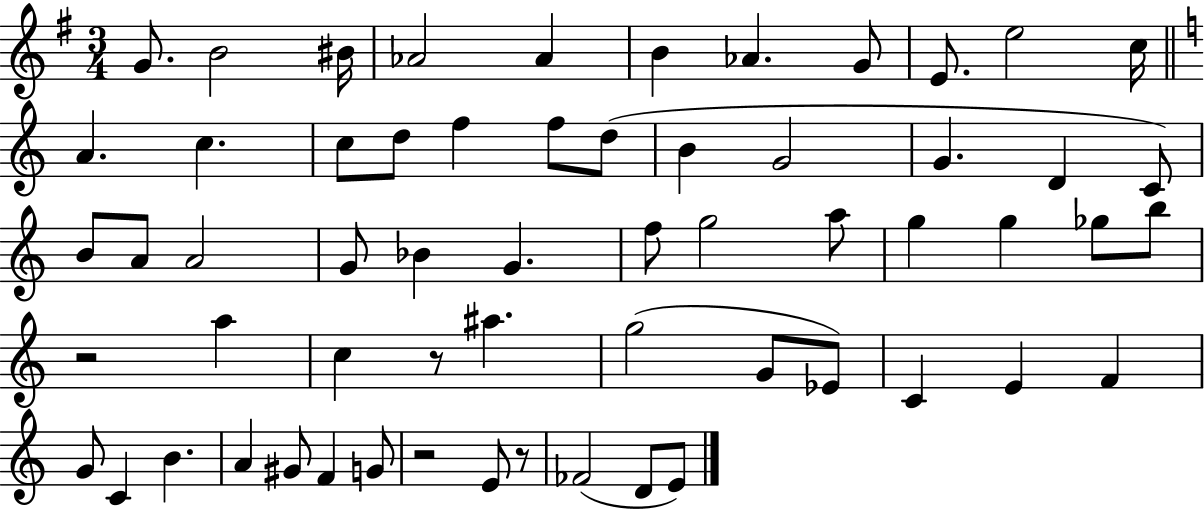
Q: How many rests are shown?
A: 4